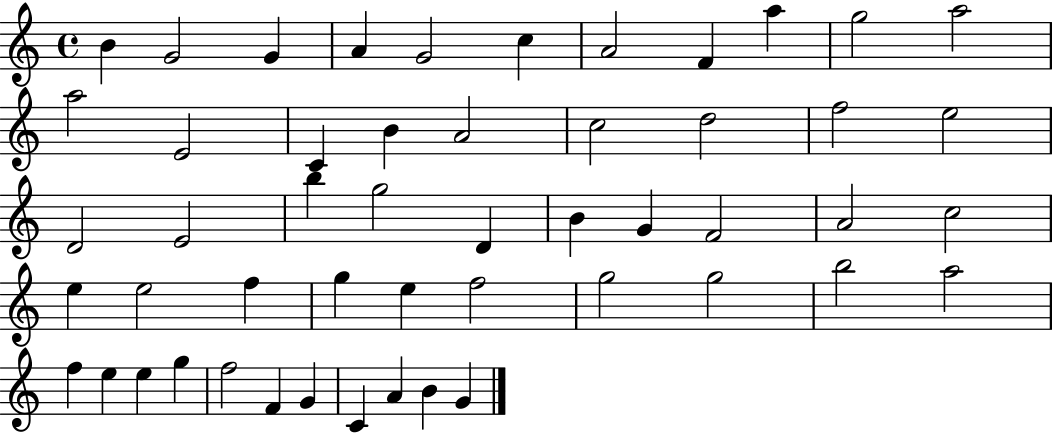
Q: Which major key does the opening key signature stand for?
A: C major